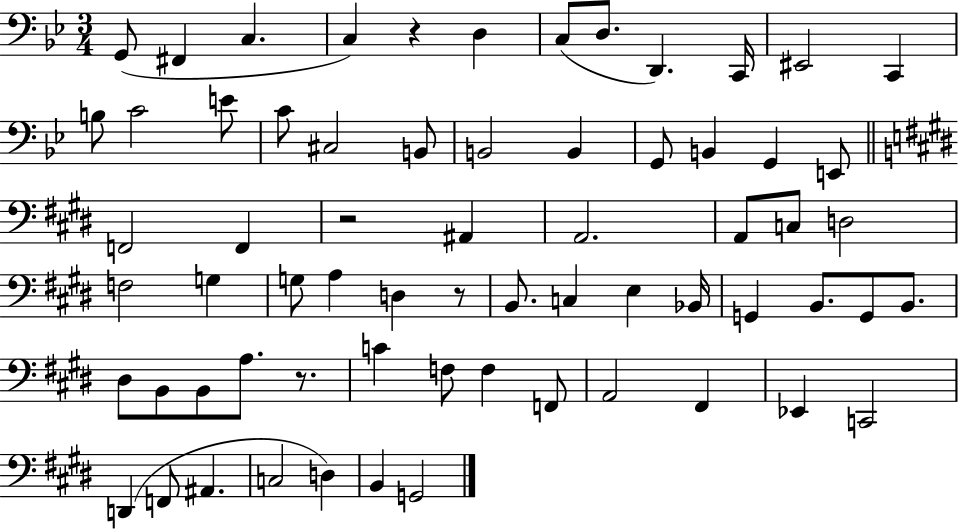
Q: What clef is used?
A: bass